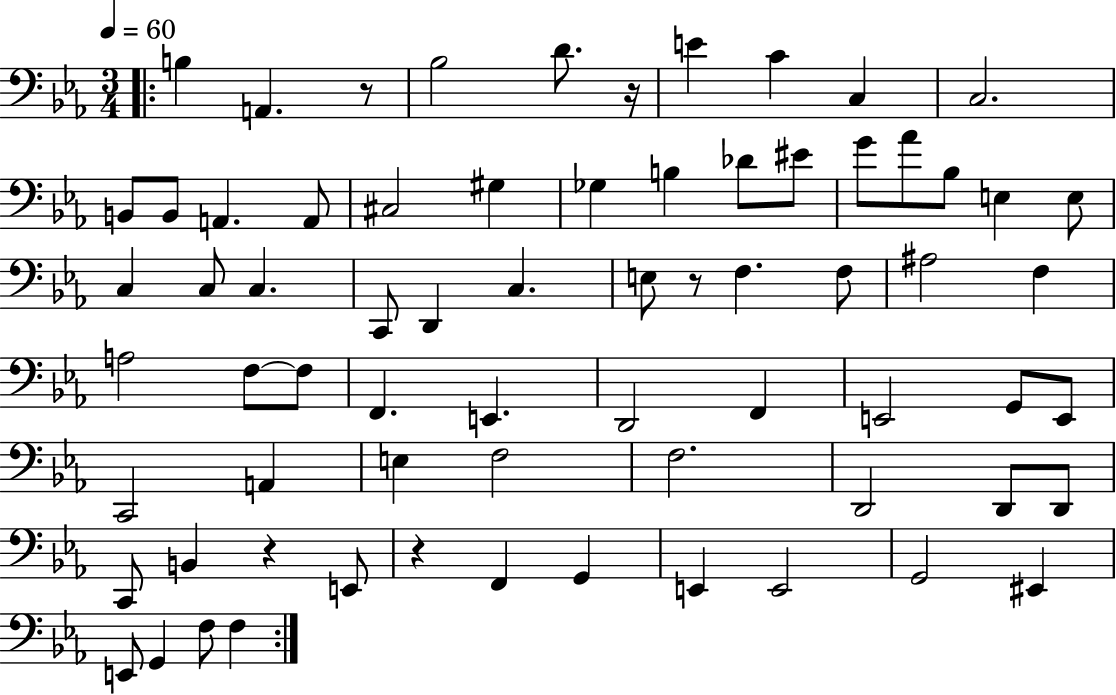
{
  \clef bass
  \numericTimeSignature
  \time 3/4
  \key ees \major
  \tempo 4 = 60
  \repeat volta 2 { \bar ".|:" b4 a,4. r8 | bes2 d'8. r16 | e'4 c'4 c4 | c2. | \break b,8 b,8 a,4. a,8 | cis2 gis4 | ges4 b4 des'8 eis'8 | g'8 aes'8 bes8 e4 e8 | \break c4 c8 c4. | c,8 d,4 c4. | e8 r8 f4. f8 | ais2 f4 | \break a2 f8~ f8 | f,4. e,4. | d,2 f,4 | e,2 g,8 e,8 | \break c,2 a,4 | e4 f2 | f2. | d,2 d,8 d,8 | \break c,8 b,4 r4 e,8 | r4 f,4 g,4 | e,4 e,2 | g,2 eis,4 | \break e,8 g,4 f8 f4 | }
}